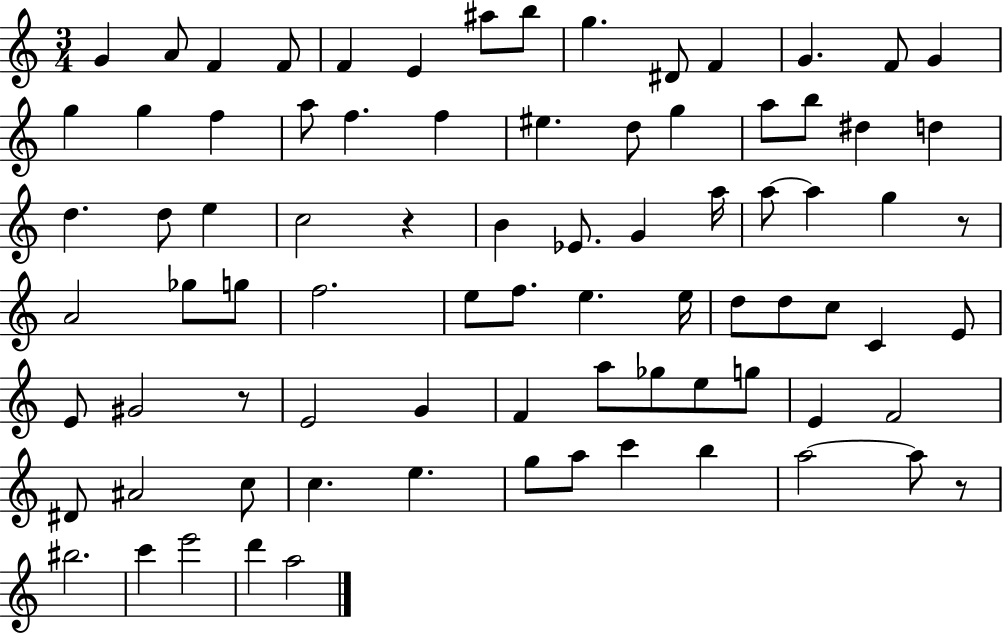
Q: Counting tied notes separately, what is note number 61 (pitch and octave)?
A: E4